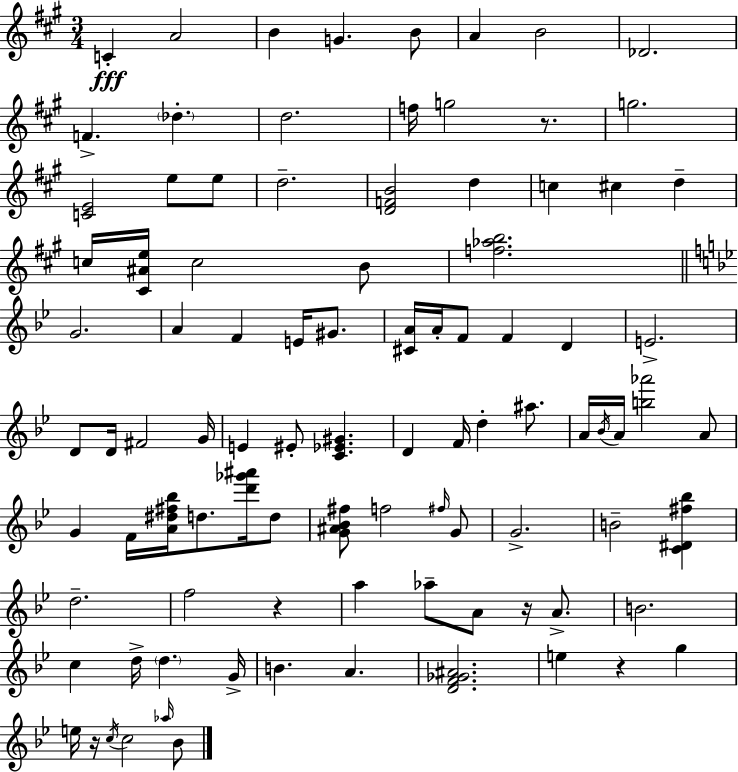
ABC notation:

X:1
T:
M:3/4
L:1/8
K:A
!fff!.=C2 A4 | B2 =G3 B | A2 B4 | _D6 |
!accent!=F3 ._d3 | d6 | =f/2 =g4 z3/2 | =g6 |
[=CE]4 e e | !tenuto!d6 | [D=FB]4 d2 | =c2 ^c2 !tenuto!d2 |
=c/2 [^C^Ae]/2 =c4 B | [=f_ab]6 ||
K:Bb
G6 | A2 F2 =E/2 ^G3/2 | [^CA]/2 .A/2 F F2 D2 | !accent!=E6 |
D D/2 ^F4 G/2 | =E2 .^E [C_E^G]3 | D2 F/2 .d2 ^a3/2 | A/2 {/B/2} A/2 [=b_a']4 =A |
G2 F/2 [A^d^fb]/2 =d3/2 [=d'_g'^a']/2 =d | [G^AB^f] =f4 {^f/2} G | !accent!G6 | !tenuto!=B4 [C^D^f_b]2 |
!tenuto!d6 | f4 z2 | a2 !tenuto!_a =A z/2 !accent!=A3/2 | =B6 |
c2 !accent!d/2 d3 !accent!G/2 | =B3 A3 | [DF_G^A]6 | =e2 z2 g2 |
=e/2 z/2 {/c/2} c4 {_a/2} B |]